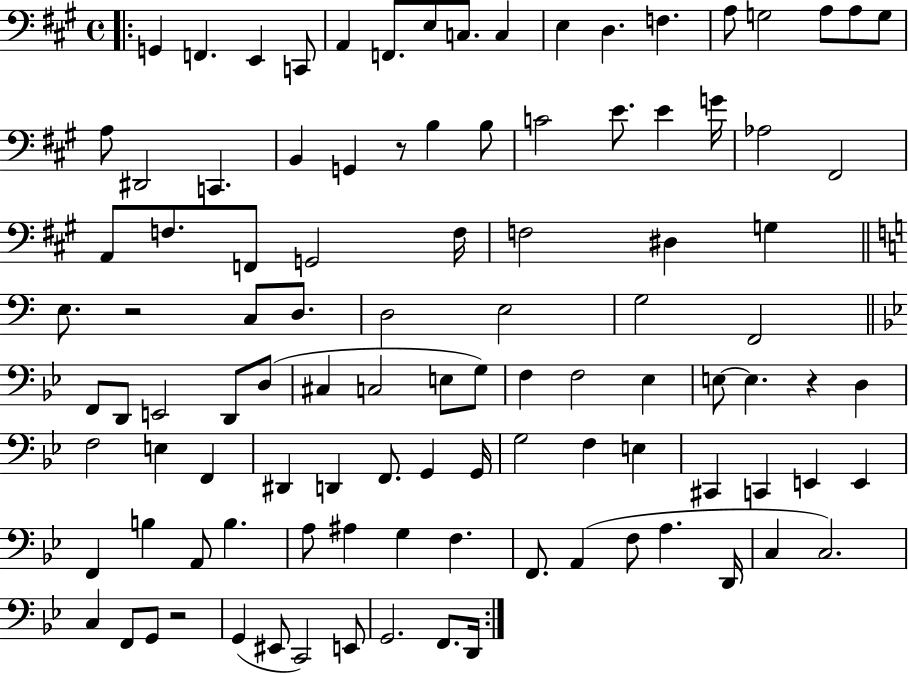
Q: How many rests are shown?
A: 4